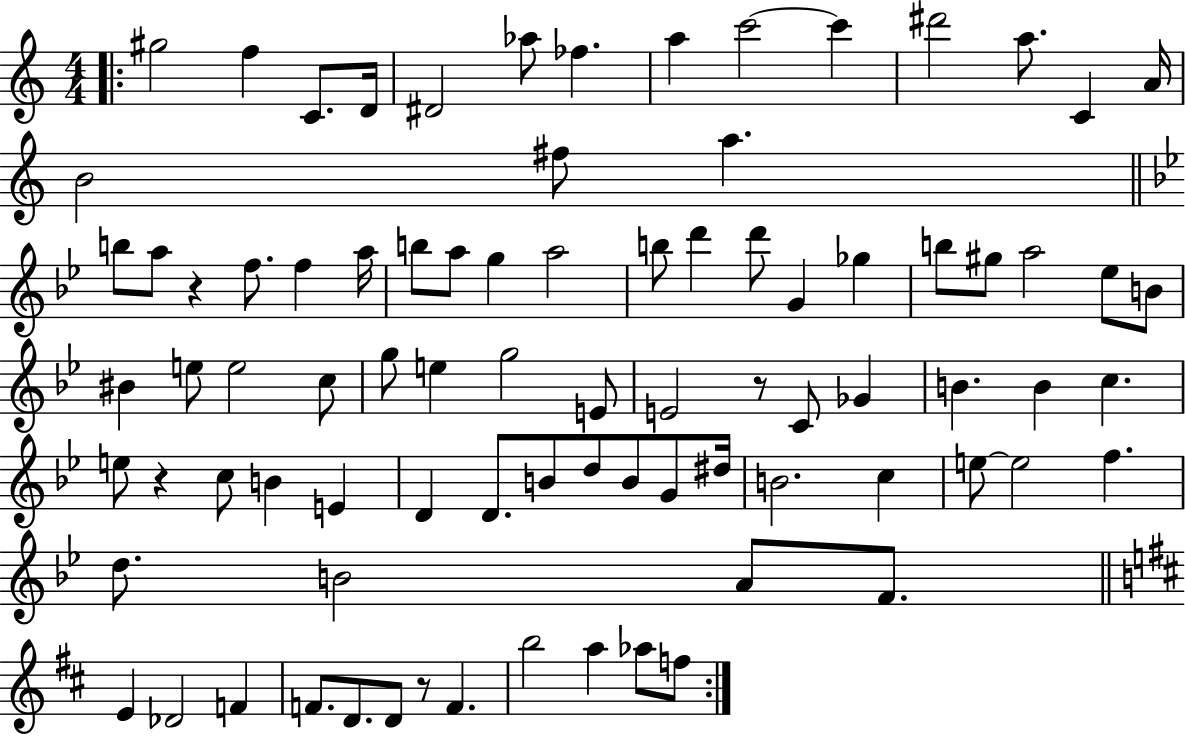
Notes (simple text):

G#5/h F5/q C4/e. D4/s D#4/h Ab5/e Fb5/q. A5/q C6/h C6/q D#6/h A5/e. C4/q A4/s B4/h F#5/e A5/q. B5/e A5/e R/q F5/e. F5/q A5/s B5/e A5/e G5/q A5/h B5/e D6/q D6/e G4/q Gb5/q B5/e G#5/e A5/h Eb5/e B4/e B#4/q E5/e E5/h C5/e G5/e E5/q G5/h E4/e E4/h R/e C4/e Gb4/q B4/q. B4/q C5/q. E5/e R/q C5/e B4/q E4/q D4/q D4/e. B4/e D5/e B4/e G4/e D#5/s B4/h. C5/q E5/e E5/h F5/q. D5/e. B4/h A4/e F4/e. E4/q Db4/h F4/q F4/e. D4/e. D4/e R/e F4/q. B5/h A5/q Ab5/e F5/e